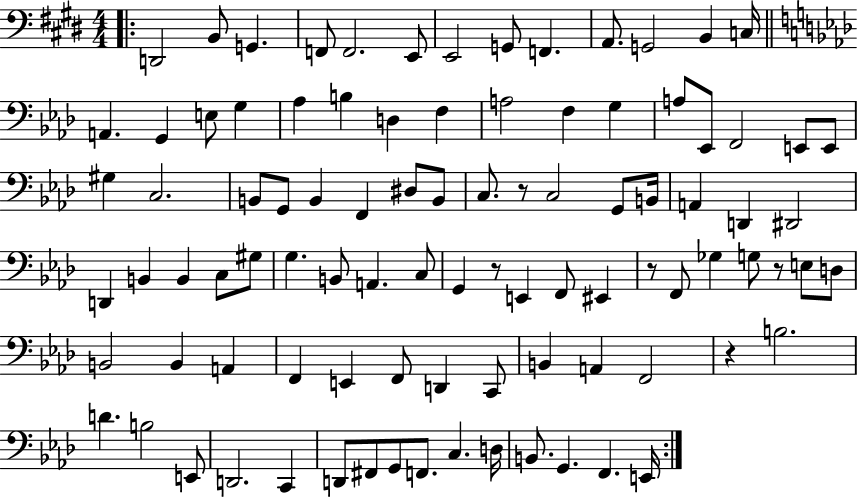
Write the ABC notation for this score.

X:1
T:
M:4/4
L:1/8
K:E clef=bass
|: =D,,4 B,, =G,,3 | =F,, =F,,6 E,, | E,,4 =G,, =F,,3 | A,,3/2 =G,,4 B,,2 =C,/2 ||
K:Fm clef=bass
=A,,3 G,,2 =E, G,2 | A,2 =B,2 =D,2 F,2 | =A,4 F,2 G,2 | =A, E,, F,,4 =E,, =E,, |
^G,2 C,6 | =B,, G,, =B,,2 F,,2 ^D, =B,, | C,3/2 z C,4 G,, =B,,/2 | =A,,2 =D,,2 ^D,,4 |
=D,,2 =B,,2 =B,,2 C, ^G, | G,3 =B,, =A,,3 C, | G,,2 z =E,,2 F,, ^E,,2 | z F,, _G,2 =G, z =E, =D, |
=B,,4 =B,,2 =A,,2 | F,,2 =E,,2 F,, =D,,2 C,, | =B,,2 =A,,2 F,,4 | z2 =B,6 |
=D3 =B,4 =E,, | =D,,6 C,,2 | =D,, ^F,, G,, =F,,3/2 C,3 =D,/2 | =B,,3/2 G,,3 F,,3 =E,,/2 :|